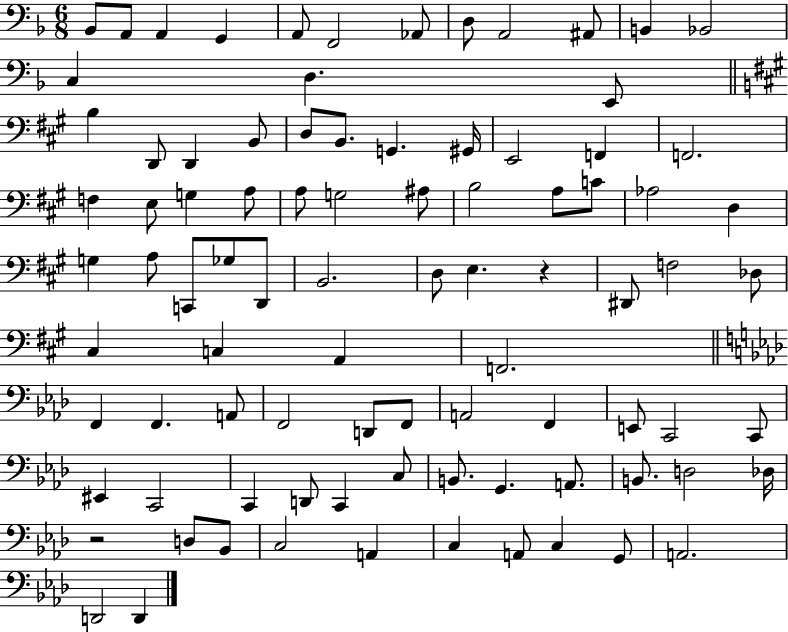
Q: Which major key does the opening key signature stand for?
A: F major